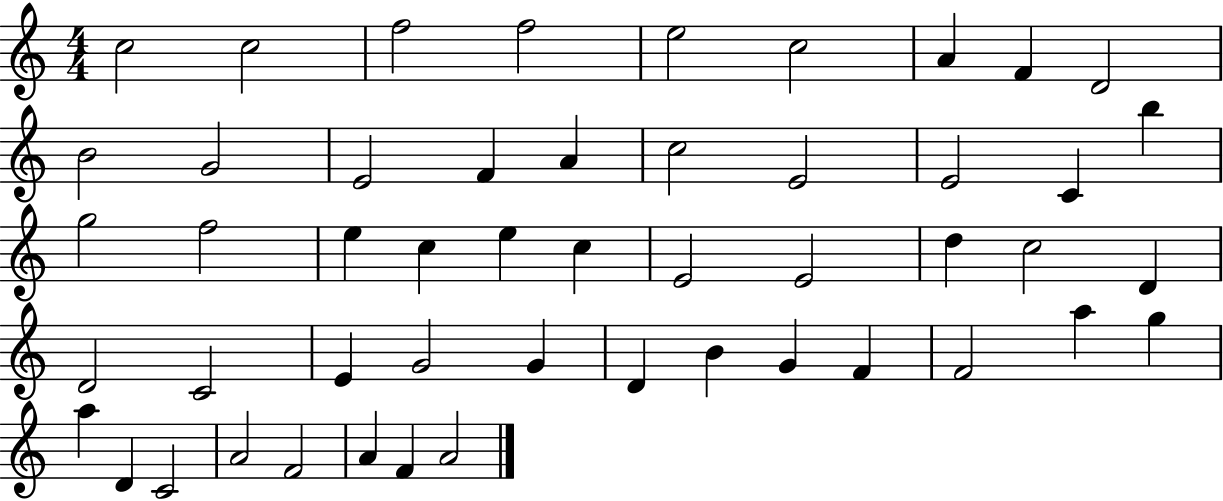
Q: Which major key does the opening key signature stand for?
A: C major